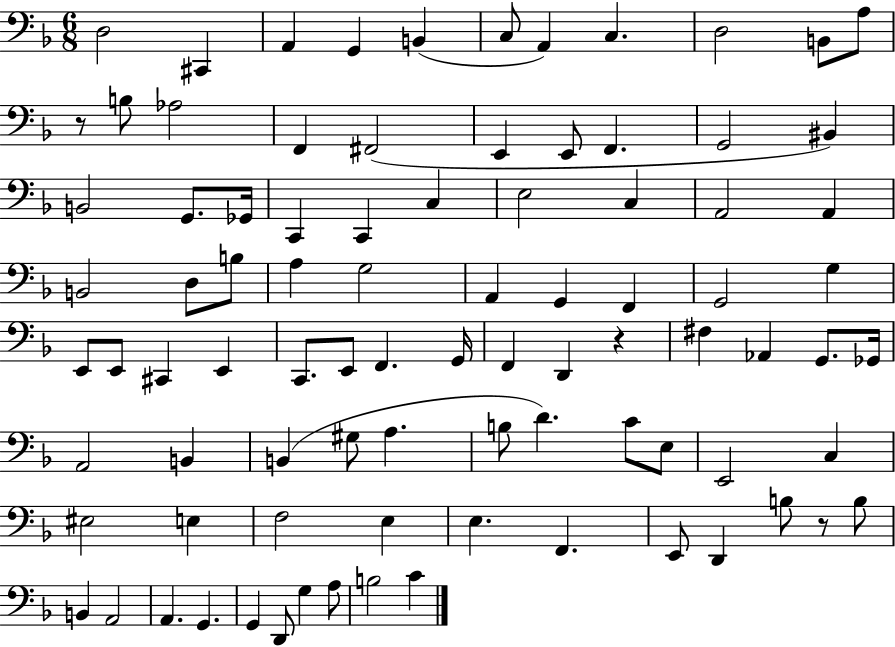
X:1
T:
M:6/8
L:1/8
K:F clef=bass
D,4 ^C,,2 | A,,2 G,,2 (=B,,2 | C, A,,2) C,3 | D,4 =B,, A, |
z =B, _A,4 | F,,2 (^F,,4 | E,,2 E,, F,,3 | G,,4 ^B,,2) |
=B,,4 G,,3/2 _G,,/2 | C,,2 C,,2 C,2 | E,4 C,2 | A,,4 A,,2 |
=B,,4 D, =B, | A,2 G,4 | A,,2 G,,2 F,,2 | G,,4 G,2 |
E,, E,, ^C,,2 E,,2 | C,,3/2 E,, F,,3 G,,/2 | F,,2 D,,2 z2 | ^F,2 _A,,2 G,,3/2 _G,,/2 |
A,,4 =B,,2 | (=B,,2 ^G, A,3 | =B, D3) C E, | E,,4 C,2 |
^E,4 =E,2 | F,4 E,2 | E,3 F,,3 | E,, D,,2 =B, z =B, |
=B,,2 A,,4 | A,,3 G,,3 | G,,2 D,, G,2 A, | =B,4 C2 |]